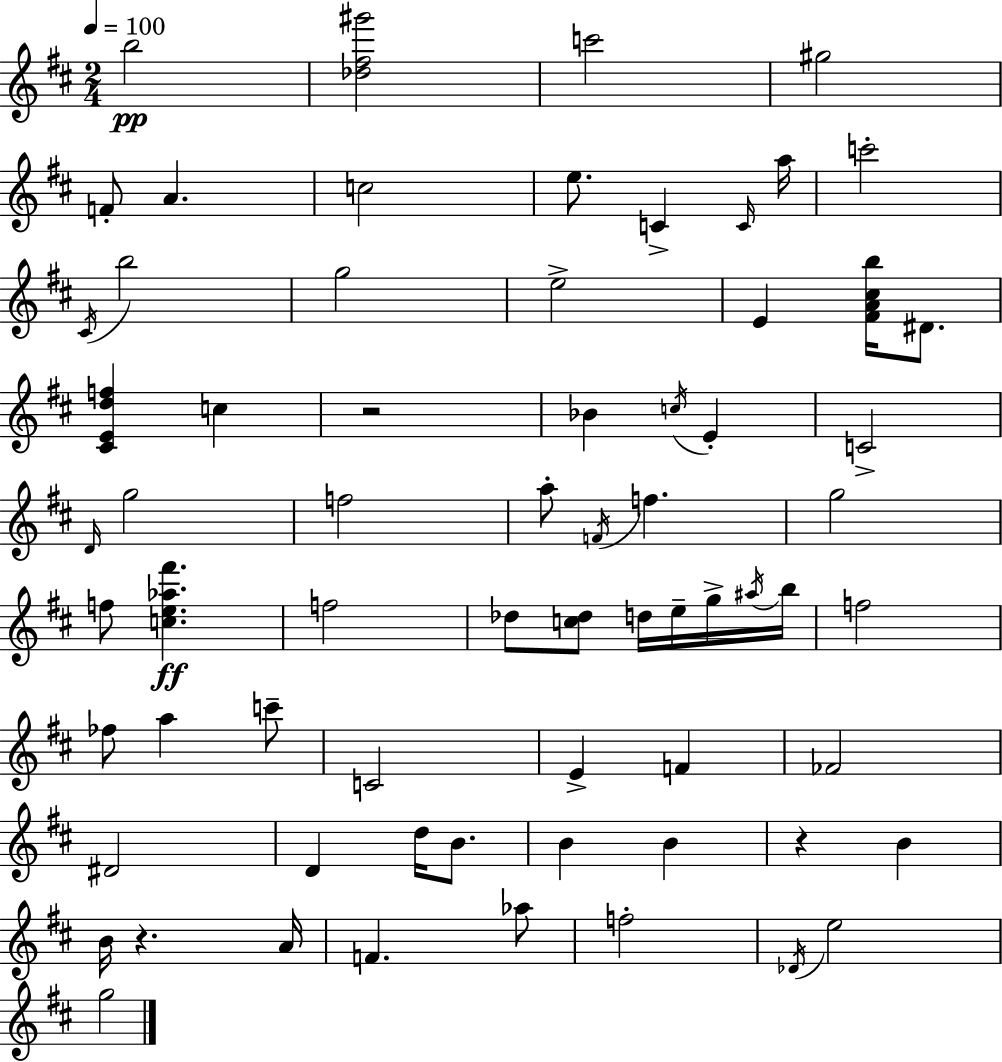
{
  \clef treble
  \numericTimeSignature
  \time 2/4
  \key d \major
  \tempo 4 = 100
  b''2\pp | <des'' fis'' gis'''>2 | c'''2 | gis''2 | \break f'8-. a'4. | c''2 | e''8. c'4-> \grace { c'16 } a''16 | c'''2-. | \break \acciaccatura { cis'16 } b''2 | g''2 | e''2-> | e'4 <fis' a' cis'' b''>16 dis'8. | \break <cis' e' d'' f''>4 c''4 | r2 | bes'4 \acciaccatura { c''16 } e'4-. | c'2-> | \break \grace { d'16 } g''2 | f''2 | a''8-. \acciaccatura { f'16 } f''4. | g''2 | \break f''8 <c'' e'' aes'' fis'''>4.\ff | f''2 | des''8 <c'' des''>8 d''16 e''16-- g''16-> \acciaccatura { ais''16 } b''16 | f''2 | \break fes''8 a''4 c'''8-- | c'2 | e'4-> f'4 | fes'2 | \break dis'2 | d'4 d''16 b'8. | b'4 b'4 | r4 b'4 | \break b'16 r4. a'16 | f'4. aes''8 | f''2-. | \acciaccatura { des'16 } e''2 | \break g''2 | \bar "|."
}